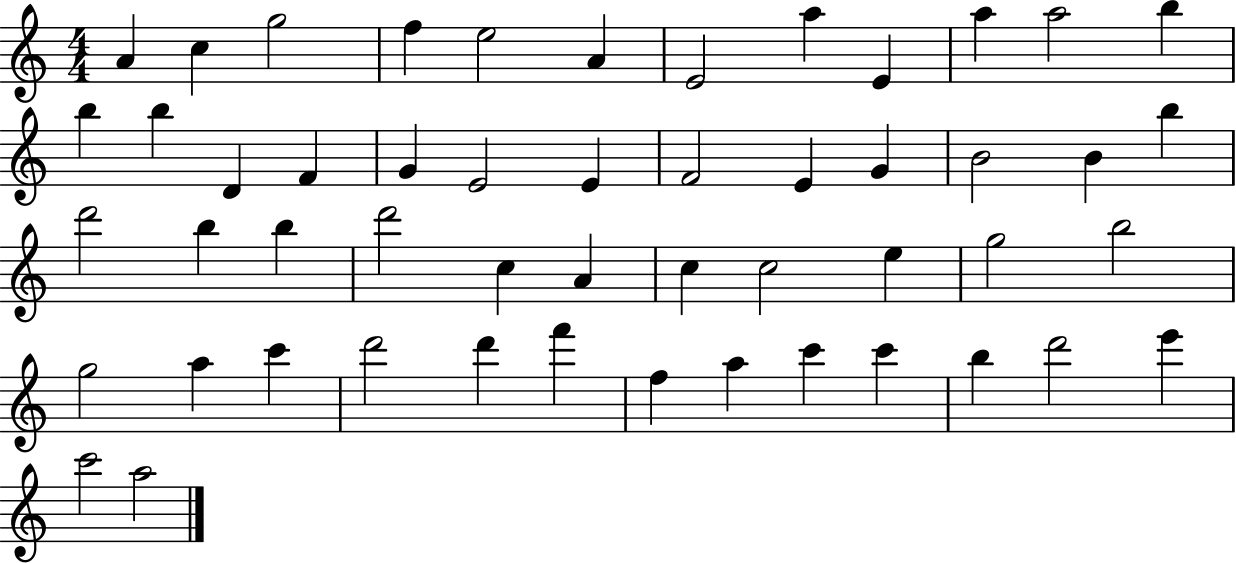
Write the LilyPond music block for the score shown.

{
  \clef treble
  \numericTimeSignature
  \time 4/4
  \key c \major
  a'4 c''4 g''2 | f''4 e''2 a'4 | e'2 a''4 e'4 | a''4 a''2 b''4 | \break b''4 b''4 d'4 f'4 | g'4 e'2 e'4 | f'2 e'4 g'4 | b'2 b'4 b''4 | \break d'''2 b''4 b''4 | d'''2 c''4 a'4 | c''4 c''2 e''4 | g''2 b''2 | \break g''2 a''4 c'''4 | d'''2 d'''4 f'''4 | f''4 a''4 c'''4 c'''4 | b''4 d'''2 e'''4 | \break c'''2 a''2 | \bar "|."
}